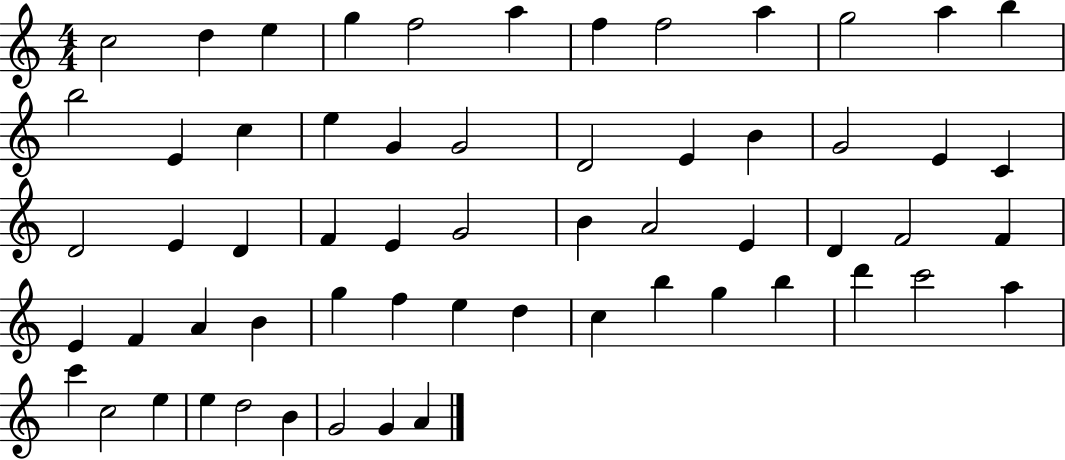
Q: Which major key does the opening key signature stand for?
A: C major